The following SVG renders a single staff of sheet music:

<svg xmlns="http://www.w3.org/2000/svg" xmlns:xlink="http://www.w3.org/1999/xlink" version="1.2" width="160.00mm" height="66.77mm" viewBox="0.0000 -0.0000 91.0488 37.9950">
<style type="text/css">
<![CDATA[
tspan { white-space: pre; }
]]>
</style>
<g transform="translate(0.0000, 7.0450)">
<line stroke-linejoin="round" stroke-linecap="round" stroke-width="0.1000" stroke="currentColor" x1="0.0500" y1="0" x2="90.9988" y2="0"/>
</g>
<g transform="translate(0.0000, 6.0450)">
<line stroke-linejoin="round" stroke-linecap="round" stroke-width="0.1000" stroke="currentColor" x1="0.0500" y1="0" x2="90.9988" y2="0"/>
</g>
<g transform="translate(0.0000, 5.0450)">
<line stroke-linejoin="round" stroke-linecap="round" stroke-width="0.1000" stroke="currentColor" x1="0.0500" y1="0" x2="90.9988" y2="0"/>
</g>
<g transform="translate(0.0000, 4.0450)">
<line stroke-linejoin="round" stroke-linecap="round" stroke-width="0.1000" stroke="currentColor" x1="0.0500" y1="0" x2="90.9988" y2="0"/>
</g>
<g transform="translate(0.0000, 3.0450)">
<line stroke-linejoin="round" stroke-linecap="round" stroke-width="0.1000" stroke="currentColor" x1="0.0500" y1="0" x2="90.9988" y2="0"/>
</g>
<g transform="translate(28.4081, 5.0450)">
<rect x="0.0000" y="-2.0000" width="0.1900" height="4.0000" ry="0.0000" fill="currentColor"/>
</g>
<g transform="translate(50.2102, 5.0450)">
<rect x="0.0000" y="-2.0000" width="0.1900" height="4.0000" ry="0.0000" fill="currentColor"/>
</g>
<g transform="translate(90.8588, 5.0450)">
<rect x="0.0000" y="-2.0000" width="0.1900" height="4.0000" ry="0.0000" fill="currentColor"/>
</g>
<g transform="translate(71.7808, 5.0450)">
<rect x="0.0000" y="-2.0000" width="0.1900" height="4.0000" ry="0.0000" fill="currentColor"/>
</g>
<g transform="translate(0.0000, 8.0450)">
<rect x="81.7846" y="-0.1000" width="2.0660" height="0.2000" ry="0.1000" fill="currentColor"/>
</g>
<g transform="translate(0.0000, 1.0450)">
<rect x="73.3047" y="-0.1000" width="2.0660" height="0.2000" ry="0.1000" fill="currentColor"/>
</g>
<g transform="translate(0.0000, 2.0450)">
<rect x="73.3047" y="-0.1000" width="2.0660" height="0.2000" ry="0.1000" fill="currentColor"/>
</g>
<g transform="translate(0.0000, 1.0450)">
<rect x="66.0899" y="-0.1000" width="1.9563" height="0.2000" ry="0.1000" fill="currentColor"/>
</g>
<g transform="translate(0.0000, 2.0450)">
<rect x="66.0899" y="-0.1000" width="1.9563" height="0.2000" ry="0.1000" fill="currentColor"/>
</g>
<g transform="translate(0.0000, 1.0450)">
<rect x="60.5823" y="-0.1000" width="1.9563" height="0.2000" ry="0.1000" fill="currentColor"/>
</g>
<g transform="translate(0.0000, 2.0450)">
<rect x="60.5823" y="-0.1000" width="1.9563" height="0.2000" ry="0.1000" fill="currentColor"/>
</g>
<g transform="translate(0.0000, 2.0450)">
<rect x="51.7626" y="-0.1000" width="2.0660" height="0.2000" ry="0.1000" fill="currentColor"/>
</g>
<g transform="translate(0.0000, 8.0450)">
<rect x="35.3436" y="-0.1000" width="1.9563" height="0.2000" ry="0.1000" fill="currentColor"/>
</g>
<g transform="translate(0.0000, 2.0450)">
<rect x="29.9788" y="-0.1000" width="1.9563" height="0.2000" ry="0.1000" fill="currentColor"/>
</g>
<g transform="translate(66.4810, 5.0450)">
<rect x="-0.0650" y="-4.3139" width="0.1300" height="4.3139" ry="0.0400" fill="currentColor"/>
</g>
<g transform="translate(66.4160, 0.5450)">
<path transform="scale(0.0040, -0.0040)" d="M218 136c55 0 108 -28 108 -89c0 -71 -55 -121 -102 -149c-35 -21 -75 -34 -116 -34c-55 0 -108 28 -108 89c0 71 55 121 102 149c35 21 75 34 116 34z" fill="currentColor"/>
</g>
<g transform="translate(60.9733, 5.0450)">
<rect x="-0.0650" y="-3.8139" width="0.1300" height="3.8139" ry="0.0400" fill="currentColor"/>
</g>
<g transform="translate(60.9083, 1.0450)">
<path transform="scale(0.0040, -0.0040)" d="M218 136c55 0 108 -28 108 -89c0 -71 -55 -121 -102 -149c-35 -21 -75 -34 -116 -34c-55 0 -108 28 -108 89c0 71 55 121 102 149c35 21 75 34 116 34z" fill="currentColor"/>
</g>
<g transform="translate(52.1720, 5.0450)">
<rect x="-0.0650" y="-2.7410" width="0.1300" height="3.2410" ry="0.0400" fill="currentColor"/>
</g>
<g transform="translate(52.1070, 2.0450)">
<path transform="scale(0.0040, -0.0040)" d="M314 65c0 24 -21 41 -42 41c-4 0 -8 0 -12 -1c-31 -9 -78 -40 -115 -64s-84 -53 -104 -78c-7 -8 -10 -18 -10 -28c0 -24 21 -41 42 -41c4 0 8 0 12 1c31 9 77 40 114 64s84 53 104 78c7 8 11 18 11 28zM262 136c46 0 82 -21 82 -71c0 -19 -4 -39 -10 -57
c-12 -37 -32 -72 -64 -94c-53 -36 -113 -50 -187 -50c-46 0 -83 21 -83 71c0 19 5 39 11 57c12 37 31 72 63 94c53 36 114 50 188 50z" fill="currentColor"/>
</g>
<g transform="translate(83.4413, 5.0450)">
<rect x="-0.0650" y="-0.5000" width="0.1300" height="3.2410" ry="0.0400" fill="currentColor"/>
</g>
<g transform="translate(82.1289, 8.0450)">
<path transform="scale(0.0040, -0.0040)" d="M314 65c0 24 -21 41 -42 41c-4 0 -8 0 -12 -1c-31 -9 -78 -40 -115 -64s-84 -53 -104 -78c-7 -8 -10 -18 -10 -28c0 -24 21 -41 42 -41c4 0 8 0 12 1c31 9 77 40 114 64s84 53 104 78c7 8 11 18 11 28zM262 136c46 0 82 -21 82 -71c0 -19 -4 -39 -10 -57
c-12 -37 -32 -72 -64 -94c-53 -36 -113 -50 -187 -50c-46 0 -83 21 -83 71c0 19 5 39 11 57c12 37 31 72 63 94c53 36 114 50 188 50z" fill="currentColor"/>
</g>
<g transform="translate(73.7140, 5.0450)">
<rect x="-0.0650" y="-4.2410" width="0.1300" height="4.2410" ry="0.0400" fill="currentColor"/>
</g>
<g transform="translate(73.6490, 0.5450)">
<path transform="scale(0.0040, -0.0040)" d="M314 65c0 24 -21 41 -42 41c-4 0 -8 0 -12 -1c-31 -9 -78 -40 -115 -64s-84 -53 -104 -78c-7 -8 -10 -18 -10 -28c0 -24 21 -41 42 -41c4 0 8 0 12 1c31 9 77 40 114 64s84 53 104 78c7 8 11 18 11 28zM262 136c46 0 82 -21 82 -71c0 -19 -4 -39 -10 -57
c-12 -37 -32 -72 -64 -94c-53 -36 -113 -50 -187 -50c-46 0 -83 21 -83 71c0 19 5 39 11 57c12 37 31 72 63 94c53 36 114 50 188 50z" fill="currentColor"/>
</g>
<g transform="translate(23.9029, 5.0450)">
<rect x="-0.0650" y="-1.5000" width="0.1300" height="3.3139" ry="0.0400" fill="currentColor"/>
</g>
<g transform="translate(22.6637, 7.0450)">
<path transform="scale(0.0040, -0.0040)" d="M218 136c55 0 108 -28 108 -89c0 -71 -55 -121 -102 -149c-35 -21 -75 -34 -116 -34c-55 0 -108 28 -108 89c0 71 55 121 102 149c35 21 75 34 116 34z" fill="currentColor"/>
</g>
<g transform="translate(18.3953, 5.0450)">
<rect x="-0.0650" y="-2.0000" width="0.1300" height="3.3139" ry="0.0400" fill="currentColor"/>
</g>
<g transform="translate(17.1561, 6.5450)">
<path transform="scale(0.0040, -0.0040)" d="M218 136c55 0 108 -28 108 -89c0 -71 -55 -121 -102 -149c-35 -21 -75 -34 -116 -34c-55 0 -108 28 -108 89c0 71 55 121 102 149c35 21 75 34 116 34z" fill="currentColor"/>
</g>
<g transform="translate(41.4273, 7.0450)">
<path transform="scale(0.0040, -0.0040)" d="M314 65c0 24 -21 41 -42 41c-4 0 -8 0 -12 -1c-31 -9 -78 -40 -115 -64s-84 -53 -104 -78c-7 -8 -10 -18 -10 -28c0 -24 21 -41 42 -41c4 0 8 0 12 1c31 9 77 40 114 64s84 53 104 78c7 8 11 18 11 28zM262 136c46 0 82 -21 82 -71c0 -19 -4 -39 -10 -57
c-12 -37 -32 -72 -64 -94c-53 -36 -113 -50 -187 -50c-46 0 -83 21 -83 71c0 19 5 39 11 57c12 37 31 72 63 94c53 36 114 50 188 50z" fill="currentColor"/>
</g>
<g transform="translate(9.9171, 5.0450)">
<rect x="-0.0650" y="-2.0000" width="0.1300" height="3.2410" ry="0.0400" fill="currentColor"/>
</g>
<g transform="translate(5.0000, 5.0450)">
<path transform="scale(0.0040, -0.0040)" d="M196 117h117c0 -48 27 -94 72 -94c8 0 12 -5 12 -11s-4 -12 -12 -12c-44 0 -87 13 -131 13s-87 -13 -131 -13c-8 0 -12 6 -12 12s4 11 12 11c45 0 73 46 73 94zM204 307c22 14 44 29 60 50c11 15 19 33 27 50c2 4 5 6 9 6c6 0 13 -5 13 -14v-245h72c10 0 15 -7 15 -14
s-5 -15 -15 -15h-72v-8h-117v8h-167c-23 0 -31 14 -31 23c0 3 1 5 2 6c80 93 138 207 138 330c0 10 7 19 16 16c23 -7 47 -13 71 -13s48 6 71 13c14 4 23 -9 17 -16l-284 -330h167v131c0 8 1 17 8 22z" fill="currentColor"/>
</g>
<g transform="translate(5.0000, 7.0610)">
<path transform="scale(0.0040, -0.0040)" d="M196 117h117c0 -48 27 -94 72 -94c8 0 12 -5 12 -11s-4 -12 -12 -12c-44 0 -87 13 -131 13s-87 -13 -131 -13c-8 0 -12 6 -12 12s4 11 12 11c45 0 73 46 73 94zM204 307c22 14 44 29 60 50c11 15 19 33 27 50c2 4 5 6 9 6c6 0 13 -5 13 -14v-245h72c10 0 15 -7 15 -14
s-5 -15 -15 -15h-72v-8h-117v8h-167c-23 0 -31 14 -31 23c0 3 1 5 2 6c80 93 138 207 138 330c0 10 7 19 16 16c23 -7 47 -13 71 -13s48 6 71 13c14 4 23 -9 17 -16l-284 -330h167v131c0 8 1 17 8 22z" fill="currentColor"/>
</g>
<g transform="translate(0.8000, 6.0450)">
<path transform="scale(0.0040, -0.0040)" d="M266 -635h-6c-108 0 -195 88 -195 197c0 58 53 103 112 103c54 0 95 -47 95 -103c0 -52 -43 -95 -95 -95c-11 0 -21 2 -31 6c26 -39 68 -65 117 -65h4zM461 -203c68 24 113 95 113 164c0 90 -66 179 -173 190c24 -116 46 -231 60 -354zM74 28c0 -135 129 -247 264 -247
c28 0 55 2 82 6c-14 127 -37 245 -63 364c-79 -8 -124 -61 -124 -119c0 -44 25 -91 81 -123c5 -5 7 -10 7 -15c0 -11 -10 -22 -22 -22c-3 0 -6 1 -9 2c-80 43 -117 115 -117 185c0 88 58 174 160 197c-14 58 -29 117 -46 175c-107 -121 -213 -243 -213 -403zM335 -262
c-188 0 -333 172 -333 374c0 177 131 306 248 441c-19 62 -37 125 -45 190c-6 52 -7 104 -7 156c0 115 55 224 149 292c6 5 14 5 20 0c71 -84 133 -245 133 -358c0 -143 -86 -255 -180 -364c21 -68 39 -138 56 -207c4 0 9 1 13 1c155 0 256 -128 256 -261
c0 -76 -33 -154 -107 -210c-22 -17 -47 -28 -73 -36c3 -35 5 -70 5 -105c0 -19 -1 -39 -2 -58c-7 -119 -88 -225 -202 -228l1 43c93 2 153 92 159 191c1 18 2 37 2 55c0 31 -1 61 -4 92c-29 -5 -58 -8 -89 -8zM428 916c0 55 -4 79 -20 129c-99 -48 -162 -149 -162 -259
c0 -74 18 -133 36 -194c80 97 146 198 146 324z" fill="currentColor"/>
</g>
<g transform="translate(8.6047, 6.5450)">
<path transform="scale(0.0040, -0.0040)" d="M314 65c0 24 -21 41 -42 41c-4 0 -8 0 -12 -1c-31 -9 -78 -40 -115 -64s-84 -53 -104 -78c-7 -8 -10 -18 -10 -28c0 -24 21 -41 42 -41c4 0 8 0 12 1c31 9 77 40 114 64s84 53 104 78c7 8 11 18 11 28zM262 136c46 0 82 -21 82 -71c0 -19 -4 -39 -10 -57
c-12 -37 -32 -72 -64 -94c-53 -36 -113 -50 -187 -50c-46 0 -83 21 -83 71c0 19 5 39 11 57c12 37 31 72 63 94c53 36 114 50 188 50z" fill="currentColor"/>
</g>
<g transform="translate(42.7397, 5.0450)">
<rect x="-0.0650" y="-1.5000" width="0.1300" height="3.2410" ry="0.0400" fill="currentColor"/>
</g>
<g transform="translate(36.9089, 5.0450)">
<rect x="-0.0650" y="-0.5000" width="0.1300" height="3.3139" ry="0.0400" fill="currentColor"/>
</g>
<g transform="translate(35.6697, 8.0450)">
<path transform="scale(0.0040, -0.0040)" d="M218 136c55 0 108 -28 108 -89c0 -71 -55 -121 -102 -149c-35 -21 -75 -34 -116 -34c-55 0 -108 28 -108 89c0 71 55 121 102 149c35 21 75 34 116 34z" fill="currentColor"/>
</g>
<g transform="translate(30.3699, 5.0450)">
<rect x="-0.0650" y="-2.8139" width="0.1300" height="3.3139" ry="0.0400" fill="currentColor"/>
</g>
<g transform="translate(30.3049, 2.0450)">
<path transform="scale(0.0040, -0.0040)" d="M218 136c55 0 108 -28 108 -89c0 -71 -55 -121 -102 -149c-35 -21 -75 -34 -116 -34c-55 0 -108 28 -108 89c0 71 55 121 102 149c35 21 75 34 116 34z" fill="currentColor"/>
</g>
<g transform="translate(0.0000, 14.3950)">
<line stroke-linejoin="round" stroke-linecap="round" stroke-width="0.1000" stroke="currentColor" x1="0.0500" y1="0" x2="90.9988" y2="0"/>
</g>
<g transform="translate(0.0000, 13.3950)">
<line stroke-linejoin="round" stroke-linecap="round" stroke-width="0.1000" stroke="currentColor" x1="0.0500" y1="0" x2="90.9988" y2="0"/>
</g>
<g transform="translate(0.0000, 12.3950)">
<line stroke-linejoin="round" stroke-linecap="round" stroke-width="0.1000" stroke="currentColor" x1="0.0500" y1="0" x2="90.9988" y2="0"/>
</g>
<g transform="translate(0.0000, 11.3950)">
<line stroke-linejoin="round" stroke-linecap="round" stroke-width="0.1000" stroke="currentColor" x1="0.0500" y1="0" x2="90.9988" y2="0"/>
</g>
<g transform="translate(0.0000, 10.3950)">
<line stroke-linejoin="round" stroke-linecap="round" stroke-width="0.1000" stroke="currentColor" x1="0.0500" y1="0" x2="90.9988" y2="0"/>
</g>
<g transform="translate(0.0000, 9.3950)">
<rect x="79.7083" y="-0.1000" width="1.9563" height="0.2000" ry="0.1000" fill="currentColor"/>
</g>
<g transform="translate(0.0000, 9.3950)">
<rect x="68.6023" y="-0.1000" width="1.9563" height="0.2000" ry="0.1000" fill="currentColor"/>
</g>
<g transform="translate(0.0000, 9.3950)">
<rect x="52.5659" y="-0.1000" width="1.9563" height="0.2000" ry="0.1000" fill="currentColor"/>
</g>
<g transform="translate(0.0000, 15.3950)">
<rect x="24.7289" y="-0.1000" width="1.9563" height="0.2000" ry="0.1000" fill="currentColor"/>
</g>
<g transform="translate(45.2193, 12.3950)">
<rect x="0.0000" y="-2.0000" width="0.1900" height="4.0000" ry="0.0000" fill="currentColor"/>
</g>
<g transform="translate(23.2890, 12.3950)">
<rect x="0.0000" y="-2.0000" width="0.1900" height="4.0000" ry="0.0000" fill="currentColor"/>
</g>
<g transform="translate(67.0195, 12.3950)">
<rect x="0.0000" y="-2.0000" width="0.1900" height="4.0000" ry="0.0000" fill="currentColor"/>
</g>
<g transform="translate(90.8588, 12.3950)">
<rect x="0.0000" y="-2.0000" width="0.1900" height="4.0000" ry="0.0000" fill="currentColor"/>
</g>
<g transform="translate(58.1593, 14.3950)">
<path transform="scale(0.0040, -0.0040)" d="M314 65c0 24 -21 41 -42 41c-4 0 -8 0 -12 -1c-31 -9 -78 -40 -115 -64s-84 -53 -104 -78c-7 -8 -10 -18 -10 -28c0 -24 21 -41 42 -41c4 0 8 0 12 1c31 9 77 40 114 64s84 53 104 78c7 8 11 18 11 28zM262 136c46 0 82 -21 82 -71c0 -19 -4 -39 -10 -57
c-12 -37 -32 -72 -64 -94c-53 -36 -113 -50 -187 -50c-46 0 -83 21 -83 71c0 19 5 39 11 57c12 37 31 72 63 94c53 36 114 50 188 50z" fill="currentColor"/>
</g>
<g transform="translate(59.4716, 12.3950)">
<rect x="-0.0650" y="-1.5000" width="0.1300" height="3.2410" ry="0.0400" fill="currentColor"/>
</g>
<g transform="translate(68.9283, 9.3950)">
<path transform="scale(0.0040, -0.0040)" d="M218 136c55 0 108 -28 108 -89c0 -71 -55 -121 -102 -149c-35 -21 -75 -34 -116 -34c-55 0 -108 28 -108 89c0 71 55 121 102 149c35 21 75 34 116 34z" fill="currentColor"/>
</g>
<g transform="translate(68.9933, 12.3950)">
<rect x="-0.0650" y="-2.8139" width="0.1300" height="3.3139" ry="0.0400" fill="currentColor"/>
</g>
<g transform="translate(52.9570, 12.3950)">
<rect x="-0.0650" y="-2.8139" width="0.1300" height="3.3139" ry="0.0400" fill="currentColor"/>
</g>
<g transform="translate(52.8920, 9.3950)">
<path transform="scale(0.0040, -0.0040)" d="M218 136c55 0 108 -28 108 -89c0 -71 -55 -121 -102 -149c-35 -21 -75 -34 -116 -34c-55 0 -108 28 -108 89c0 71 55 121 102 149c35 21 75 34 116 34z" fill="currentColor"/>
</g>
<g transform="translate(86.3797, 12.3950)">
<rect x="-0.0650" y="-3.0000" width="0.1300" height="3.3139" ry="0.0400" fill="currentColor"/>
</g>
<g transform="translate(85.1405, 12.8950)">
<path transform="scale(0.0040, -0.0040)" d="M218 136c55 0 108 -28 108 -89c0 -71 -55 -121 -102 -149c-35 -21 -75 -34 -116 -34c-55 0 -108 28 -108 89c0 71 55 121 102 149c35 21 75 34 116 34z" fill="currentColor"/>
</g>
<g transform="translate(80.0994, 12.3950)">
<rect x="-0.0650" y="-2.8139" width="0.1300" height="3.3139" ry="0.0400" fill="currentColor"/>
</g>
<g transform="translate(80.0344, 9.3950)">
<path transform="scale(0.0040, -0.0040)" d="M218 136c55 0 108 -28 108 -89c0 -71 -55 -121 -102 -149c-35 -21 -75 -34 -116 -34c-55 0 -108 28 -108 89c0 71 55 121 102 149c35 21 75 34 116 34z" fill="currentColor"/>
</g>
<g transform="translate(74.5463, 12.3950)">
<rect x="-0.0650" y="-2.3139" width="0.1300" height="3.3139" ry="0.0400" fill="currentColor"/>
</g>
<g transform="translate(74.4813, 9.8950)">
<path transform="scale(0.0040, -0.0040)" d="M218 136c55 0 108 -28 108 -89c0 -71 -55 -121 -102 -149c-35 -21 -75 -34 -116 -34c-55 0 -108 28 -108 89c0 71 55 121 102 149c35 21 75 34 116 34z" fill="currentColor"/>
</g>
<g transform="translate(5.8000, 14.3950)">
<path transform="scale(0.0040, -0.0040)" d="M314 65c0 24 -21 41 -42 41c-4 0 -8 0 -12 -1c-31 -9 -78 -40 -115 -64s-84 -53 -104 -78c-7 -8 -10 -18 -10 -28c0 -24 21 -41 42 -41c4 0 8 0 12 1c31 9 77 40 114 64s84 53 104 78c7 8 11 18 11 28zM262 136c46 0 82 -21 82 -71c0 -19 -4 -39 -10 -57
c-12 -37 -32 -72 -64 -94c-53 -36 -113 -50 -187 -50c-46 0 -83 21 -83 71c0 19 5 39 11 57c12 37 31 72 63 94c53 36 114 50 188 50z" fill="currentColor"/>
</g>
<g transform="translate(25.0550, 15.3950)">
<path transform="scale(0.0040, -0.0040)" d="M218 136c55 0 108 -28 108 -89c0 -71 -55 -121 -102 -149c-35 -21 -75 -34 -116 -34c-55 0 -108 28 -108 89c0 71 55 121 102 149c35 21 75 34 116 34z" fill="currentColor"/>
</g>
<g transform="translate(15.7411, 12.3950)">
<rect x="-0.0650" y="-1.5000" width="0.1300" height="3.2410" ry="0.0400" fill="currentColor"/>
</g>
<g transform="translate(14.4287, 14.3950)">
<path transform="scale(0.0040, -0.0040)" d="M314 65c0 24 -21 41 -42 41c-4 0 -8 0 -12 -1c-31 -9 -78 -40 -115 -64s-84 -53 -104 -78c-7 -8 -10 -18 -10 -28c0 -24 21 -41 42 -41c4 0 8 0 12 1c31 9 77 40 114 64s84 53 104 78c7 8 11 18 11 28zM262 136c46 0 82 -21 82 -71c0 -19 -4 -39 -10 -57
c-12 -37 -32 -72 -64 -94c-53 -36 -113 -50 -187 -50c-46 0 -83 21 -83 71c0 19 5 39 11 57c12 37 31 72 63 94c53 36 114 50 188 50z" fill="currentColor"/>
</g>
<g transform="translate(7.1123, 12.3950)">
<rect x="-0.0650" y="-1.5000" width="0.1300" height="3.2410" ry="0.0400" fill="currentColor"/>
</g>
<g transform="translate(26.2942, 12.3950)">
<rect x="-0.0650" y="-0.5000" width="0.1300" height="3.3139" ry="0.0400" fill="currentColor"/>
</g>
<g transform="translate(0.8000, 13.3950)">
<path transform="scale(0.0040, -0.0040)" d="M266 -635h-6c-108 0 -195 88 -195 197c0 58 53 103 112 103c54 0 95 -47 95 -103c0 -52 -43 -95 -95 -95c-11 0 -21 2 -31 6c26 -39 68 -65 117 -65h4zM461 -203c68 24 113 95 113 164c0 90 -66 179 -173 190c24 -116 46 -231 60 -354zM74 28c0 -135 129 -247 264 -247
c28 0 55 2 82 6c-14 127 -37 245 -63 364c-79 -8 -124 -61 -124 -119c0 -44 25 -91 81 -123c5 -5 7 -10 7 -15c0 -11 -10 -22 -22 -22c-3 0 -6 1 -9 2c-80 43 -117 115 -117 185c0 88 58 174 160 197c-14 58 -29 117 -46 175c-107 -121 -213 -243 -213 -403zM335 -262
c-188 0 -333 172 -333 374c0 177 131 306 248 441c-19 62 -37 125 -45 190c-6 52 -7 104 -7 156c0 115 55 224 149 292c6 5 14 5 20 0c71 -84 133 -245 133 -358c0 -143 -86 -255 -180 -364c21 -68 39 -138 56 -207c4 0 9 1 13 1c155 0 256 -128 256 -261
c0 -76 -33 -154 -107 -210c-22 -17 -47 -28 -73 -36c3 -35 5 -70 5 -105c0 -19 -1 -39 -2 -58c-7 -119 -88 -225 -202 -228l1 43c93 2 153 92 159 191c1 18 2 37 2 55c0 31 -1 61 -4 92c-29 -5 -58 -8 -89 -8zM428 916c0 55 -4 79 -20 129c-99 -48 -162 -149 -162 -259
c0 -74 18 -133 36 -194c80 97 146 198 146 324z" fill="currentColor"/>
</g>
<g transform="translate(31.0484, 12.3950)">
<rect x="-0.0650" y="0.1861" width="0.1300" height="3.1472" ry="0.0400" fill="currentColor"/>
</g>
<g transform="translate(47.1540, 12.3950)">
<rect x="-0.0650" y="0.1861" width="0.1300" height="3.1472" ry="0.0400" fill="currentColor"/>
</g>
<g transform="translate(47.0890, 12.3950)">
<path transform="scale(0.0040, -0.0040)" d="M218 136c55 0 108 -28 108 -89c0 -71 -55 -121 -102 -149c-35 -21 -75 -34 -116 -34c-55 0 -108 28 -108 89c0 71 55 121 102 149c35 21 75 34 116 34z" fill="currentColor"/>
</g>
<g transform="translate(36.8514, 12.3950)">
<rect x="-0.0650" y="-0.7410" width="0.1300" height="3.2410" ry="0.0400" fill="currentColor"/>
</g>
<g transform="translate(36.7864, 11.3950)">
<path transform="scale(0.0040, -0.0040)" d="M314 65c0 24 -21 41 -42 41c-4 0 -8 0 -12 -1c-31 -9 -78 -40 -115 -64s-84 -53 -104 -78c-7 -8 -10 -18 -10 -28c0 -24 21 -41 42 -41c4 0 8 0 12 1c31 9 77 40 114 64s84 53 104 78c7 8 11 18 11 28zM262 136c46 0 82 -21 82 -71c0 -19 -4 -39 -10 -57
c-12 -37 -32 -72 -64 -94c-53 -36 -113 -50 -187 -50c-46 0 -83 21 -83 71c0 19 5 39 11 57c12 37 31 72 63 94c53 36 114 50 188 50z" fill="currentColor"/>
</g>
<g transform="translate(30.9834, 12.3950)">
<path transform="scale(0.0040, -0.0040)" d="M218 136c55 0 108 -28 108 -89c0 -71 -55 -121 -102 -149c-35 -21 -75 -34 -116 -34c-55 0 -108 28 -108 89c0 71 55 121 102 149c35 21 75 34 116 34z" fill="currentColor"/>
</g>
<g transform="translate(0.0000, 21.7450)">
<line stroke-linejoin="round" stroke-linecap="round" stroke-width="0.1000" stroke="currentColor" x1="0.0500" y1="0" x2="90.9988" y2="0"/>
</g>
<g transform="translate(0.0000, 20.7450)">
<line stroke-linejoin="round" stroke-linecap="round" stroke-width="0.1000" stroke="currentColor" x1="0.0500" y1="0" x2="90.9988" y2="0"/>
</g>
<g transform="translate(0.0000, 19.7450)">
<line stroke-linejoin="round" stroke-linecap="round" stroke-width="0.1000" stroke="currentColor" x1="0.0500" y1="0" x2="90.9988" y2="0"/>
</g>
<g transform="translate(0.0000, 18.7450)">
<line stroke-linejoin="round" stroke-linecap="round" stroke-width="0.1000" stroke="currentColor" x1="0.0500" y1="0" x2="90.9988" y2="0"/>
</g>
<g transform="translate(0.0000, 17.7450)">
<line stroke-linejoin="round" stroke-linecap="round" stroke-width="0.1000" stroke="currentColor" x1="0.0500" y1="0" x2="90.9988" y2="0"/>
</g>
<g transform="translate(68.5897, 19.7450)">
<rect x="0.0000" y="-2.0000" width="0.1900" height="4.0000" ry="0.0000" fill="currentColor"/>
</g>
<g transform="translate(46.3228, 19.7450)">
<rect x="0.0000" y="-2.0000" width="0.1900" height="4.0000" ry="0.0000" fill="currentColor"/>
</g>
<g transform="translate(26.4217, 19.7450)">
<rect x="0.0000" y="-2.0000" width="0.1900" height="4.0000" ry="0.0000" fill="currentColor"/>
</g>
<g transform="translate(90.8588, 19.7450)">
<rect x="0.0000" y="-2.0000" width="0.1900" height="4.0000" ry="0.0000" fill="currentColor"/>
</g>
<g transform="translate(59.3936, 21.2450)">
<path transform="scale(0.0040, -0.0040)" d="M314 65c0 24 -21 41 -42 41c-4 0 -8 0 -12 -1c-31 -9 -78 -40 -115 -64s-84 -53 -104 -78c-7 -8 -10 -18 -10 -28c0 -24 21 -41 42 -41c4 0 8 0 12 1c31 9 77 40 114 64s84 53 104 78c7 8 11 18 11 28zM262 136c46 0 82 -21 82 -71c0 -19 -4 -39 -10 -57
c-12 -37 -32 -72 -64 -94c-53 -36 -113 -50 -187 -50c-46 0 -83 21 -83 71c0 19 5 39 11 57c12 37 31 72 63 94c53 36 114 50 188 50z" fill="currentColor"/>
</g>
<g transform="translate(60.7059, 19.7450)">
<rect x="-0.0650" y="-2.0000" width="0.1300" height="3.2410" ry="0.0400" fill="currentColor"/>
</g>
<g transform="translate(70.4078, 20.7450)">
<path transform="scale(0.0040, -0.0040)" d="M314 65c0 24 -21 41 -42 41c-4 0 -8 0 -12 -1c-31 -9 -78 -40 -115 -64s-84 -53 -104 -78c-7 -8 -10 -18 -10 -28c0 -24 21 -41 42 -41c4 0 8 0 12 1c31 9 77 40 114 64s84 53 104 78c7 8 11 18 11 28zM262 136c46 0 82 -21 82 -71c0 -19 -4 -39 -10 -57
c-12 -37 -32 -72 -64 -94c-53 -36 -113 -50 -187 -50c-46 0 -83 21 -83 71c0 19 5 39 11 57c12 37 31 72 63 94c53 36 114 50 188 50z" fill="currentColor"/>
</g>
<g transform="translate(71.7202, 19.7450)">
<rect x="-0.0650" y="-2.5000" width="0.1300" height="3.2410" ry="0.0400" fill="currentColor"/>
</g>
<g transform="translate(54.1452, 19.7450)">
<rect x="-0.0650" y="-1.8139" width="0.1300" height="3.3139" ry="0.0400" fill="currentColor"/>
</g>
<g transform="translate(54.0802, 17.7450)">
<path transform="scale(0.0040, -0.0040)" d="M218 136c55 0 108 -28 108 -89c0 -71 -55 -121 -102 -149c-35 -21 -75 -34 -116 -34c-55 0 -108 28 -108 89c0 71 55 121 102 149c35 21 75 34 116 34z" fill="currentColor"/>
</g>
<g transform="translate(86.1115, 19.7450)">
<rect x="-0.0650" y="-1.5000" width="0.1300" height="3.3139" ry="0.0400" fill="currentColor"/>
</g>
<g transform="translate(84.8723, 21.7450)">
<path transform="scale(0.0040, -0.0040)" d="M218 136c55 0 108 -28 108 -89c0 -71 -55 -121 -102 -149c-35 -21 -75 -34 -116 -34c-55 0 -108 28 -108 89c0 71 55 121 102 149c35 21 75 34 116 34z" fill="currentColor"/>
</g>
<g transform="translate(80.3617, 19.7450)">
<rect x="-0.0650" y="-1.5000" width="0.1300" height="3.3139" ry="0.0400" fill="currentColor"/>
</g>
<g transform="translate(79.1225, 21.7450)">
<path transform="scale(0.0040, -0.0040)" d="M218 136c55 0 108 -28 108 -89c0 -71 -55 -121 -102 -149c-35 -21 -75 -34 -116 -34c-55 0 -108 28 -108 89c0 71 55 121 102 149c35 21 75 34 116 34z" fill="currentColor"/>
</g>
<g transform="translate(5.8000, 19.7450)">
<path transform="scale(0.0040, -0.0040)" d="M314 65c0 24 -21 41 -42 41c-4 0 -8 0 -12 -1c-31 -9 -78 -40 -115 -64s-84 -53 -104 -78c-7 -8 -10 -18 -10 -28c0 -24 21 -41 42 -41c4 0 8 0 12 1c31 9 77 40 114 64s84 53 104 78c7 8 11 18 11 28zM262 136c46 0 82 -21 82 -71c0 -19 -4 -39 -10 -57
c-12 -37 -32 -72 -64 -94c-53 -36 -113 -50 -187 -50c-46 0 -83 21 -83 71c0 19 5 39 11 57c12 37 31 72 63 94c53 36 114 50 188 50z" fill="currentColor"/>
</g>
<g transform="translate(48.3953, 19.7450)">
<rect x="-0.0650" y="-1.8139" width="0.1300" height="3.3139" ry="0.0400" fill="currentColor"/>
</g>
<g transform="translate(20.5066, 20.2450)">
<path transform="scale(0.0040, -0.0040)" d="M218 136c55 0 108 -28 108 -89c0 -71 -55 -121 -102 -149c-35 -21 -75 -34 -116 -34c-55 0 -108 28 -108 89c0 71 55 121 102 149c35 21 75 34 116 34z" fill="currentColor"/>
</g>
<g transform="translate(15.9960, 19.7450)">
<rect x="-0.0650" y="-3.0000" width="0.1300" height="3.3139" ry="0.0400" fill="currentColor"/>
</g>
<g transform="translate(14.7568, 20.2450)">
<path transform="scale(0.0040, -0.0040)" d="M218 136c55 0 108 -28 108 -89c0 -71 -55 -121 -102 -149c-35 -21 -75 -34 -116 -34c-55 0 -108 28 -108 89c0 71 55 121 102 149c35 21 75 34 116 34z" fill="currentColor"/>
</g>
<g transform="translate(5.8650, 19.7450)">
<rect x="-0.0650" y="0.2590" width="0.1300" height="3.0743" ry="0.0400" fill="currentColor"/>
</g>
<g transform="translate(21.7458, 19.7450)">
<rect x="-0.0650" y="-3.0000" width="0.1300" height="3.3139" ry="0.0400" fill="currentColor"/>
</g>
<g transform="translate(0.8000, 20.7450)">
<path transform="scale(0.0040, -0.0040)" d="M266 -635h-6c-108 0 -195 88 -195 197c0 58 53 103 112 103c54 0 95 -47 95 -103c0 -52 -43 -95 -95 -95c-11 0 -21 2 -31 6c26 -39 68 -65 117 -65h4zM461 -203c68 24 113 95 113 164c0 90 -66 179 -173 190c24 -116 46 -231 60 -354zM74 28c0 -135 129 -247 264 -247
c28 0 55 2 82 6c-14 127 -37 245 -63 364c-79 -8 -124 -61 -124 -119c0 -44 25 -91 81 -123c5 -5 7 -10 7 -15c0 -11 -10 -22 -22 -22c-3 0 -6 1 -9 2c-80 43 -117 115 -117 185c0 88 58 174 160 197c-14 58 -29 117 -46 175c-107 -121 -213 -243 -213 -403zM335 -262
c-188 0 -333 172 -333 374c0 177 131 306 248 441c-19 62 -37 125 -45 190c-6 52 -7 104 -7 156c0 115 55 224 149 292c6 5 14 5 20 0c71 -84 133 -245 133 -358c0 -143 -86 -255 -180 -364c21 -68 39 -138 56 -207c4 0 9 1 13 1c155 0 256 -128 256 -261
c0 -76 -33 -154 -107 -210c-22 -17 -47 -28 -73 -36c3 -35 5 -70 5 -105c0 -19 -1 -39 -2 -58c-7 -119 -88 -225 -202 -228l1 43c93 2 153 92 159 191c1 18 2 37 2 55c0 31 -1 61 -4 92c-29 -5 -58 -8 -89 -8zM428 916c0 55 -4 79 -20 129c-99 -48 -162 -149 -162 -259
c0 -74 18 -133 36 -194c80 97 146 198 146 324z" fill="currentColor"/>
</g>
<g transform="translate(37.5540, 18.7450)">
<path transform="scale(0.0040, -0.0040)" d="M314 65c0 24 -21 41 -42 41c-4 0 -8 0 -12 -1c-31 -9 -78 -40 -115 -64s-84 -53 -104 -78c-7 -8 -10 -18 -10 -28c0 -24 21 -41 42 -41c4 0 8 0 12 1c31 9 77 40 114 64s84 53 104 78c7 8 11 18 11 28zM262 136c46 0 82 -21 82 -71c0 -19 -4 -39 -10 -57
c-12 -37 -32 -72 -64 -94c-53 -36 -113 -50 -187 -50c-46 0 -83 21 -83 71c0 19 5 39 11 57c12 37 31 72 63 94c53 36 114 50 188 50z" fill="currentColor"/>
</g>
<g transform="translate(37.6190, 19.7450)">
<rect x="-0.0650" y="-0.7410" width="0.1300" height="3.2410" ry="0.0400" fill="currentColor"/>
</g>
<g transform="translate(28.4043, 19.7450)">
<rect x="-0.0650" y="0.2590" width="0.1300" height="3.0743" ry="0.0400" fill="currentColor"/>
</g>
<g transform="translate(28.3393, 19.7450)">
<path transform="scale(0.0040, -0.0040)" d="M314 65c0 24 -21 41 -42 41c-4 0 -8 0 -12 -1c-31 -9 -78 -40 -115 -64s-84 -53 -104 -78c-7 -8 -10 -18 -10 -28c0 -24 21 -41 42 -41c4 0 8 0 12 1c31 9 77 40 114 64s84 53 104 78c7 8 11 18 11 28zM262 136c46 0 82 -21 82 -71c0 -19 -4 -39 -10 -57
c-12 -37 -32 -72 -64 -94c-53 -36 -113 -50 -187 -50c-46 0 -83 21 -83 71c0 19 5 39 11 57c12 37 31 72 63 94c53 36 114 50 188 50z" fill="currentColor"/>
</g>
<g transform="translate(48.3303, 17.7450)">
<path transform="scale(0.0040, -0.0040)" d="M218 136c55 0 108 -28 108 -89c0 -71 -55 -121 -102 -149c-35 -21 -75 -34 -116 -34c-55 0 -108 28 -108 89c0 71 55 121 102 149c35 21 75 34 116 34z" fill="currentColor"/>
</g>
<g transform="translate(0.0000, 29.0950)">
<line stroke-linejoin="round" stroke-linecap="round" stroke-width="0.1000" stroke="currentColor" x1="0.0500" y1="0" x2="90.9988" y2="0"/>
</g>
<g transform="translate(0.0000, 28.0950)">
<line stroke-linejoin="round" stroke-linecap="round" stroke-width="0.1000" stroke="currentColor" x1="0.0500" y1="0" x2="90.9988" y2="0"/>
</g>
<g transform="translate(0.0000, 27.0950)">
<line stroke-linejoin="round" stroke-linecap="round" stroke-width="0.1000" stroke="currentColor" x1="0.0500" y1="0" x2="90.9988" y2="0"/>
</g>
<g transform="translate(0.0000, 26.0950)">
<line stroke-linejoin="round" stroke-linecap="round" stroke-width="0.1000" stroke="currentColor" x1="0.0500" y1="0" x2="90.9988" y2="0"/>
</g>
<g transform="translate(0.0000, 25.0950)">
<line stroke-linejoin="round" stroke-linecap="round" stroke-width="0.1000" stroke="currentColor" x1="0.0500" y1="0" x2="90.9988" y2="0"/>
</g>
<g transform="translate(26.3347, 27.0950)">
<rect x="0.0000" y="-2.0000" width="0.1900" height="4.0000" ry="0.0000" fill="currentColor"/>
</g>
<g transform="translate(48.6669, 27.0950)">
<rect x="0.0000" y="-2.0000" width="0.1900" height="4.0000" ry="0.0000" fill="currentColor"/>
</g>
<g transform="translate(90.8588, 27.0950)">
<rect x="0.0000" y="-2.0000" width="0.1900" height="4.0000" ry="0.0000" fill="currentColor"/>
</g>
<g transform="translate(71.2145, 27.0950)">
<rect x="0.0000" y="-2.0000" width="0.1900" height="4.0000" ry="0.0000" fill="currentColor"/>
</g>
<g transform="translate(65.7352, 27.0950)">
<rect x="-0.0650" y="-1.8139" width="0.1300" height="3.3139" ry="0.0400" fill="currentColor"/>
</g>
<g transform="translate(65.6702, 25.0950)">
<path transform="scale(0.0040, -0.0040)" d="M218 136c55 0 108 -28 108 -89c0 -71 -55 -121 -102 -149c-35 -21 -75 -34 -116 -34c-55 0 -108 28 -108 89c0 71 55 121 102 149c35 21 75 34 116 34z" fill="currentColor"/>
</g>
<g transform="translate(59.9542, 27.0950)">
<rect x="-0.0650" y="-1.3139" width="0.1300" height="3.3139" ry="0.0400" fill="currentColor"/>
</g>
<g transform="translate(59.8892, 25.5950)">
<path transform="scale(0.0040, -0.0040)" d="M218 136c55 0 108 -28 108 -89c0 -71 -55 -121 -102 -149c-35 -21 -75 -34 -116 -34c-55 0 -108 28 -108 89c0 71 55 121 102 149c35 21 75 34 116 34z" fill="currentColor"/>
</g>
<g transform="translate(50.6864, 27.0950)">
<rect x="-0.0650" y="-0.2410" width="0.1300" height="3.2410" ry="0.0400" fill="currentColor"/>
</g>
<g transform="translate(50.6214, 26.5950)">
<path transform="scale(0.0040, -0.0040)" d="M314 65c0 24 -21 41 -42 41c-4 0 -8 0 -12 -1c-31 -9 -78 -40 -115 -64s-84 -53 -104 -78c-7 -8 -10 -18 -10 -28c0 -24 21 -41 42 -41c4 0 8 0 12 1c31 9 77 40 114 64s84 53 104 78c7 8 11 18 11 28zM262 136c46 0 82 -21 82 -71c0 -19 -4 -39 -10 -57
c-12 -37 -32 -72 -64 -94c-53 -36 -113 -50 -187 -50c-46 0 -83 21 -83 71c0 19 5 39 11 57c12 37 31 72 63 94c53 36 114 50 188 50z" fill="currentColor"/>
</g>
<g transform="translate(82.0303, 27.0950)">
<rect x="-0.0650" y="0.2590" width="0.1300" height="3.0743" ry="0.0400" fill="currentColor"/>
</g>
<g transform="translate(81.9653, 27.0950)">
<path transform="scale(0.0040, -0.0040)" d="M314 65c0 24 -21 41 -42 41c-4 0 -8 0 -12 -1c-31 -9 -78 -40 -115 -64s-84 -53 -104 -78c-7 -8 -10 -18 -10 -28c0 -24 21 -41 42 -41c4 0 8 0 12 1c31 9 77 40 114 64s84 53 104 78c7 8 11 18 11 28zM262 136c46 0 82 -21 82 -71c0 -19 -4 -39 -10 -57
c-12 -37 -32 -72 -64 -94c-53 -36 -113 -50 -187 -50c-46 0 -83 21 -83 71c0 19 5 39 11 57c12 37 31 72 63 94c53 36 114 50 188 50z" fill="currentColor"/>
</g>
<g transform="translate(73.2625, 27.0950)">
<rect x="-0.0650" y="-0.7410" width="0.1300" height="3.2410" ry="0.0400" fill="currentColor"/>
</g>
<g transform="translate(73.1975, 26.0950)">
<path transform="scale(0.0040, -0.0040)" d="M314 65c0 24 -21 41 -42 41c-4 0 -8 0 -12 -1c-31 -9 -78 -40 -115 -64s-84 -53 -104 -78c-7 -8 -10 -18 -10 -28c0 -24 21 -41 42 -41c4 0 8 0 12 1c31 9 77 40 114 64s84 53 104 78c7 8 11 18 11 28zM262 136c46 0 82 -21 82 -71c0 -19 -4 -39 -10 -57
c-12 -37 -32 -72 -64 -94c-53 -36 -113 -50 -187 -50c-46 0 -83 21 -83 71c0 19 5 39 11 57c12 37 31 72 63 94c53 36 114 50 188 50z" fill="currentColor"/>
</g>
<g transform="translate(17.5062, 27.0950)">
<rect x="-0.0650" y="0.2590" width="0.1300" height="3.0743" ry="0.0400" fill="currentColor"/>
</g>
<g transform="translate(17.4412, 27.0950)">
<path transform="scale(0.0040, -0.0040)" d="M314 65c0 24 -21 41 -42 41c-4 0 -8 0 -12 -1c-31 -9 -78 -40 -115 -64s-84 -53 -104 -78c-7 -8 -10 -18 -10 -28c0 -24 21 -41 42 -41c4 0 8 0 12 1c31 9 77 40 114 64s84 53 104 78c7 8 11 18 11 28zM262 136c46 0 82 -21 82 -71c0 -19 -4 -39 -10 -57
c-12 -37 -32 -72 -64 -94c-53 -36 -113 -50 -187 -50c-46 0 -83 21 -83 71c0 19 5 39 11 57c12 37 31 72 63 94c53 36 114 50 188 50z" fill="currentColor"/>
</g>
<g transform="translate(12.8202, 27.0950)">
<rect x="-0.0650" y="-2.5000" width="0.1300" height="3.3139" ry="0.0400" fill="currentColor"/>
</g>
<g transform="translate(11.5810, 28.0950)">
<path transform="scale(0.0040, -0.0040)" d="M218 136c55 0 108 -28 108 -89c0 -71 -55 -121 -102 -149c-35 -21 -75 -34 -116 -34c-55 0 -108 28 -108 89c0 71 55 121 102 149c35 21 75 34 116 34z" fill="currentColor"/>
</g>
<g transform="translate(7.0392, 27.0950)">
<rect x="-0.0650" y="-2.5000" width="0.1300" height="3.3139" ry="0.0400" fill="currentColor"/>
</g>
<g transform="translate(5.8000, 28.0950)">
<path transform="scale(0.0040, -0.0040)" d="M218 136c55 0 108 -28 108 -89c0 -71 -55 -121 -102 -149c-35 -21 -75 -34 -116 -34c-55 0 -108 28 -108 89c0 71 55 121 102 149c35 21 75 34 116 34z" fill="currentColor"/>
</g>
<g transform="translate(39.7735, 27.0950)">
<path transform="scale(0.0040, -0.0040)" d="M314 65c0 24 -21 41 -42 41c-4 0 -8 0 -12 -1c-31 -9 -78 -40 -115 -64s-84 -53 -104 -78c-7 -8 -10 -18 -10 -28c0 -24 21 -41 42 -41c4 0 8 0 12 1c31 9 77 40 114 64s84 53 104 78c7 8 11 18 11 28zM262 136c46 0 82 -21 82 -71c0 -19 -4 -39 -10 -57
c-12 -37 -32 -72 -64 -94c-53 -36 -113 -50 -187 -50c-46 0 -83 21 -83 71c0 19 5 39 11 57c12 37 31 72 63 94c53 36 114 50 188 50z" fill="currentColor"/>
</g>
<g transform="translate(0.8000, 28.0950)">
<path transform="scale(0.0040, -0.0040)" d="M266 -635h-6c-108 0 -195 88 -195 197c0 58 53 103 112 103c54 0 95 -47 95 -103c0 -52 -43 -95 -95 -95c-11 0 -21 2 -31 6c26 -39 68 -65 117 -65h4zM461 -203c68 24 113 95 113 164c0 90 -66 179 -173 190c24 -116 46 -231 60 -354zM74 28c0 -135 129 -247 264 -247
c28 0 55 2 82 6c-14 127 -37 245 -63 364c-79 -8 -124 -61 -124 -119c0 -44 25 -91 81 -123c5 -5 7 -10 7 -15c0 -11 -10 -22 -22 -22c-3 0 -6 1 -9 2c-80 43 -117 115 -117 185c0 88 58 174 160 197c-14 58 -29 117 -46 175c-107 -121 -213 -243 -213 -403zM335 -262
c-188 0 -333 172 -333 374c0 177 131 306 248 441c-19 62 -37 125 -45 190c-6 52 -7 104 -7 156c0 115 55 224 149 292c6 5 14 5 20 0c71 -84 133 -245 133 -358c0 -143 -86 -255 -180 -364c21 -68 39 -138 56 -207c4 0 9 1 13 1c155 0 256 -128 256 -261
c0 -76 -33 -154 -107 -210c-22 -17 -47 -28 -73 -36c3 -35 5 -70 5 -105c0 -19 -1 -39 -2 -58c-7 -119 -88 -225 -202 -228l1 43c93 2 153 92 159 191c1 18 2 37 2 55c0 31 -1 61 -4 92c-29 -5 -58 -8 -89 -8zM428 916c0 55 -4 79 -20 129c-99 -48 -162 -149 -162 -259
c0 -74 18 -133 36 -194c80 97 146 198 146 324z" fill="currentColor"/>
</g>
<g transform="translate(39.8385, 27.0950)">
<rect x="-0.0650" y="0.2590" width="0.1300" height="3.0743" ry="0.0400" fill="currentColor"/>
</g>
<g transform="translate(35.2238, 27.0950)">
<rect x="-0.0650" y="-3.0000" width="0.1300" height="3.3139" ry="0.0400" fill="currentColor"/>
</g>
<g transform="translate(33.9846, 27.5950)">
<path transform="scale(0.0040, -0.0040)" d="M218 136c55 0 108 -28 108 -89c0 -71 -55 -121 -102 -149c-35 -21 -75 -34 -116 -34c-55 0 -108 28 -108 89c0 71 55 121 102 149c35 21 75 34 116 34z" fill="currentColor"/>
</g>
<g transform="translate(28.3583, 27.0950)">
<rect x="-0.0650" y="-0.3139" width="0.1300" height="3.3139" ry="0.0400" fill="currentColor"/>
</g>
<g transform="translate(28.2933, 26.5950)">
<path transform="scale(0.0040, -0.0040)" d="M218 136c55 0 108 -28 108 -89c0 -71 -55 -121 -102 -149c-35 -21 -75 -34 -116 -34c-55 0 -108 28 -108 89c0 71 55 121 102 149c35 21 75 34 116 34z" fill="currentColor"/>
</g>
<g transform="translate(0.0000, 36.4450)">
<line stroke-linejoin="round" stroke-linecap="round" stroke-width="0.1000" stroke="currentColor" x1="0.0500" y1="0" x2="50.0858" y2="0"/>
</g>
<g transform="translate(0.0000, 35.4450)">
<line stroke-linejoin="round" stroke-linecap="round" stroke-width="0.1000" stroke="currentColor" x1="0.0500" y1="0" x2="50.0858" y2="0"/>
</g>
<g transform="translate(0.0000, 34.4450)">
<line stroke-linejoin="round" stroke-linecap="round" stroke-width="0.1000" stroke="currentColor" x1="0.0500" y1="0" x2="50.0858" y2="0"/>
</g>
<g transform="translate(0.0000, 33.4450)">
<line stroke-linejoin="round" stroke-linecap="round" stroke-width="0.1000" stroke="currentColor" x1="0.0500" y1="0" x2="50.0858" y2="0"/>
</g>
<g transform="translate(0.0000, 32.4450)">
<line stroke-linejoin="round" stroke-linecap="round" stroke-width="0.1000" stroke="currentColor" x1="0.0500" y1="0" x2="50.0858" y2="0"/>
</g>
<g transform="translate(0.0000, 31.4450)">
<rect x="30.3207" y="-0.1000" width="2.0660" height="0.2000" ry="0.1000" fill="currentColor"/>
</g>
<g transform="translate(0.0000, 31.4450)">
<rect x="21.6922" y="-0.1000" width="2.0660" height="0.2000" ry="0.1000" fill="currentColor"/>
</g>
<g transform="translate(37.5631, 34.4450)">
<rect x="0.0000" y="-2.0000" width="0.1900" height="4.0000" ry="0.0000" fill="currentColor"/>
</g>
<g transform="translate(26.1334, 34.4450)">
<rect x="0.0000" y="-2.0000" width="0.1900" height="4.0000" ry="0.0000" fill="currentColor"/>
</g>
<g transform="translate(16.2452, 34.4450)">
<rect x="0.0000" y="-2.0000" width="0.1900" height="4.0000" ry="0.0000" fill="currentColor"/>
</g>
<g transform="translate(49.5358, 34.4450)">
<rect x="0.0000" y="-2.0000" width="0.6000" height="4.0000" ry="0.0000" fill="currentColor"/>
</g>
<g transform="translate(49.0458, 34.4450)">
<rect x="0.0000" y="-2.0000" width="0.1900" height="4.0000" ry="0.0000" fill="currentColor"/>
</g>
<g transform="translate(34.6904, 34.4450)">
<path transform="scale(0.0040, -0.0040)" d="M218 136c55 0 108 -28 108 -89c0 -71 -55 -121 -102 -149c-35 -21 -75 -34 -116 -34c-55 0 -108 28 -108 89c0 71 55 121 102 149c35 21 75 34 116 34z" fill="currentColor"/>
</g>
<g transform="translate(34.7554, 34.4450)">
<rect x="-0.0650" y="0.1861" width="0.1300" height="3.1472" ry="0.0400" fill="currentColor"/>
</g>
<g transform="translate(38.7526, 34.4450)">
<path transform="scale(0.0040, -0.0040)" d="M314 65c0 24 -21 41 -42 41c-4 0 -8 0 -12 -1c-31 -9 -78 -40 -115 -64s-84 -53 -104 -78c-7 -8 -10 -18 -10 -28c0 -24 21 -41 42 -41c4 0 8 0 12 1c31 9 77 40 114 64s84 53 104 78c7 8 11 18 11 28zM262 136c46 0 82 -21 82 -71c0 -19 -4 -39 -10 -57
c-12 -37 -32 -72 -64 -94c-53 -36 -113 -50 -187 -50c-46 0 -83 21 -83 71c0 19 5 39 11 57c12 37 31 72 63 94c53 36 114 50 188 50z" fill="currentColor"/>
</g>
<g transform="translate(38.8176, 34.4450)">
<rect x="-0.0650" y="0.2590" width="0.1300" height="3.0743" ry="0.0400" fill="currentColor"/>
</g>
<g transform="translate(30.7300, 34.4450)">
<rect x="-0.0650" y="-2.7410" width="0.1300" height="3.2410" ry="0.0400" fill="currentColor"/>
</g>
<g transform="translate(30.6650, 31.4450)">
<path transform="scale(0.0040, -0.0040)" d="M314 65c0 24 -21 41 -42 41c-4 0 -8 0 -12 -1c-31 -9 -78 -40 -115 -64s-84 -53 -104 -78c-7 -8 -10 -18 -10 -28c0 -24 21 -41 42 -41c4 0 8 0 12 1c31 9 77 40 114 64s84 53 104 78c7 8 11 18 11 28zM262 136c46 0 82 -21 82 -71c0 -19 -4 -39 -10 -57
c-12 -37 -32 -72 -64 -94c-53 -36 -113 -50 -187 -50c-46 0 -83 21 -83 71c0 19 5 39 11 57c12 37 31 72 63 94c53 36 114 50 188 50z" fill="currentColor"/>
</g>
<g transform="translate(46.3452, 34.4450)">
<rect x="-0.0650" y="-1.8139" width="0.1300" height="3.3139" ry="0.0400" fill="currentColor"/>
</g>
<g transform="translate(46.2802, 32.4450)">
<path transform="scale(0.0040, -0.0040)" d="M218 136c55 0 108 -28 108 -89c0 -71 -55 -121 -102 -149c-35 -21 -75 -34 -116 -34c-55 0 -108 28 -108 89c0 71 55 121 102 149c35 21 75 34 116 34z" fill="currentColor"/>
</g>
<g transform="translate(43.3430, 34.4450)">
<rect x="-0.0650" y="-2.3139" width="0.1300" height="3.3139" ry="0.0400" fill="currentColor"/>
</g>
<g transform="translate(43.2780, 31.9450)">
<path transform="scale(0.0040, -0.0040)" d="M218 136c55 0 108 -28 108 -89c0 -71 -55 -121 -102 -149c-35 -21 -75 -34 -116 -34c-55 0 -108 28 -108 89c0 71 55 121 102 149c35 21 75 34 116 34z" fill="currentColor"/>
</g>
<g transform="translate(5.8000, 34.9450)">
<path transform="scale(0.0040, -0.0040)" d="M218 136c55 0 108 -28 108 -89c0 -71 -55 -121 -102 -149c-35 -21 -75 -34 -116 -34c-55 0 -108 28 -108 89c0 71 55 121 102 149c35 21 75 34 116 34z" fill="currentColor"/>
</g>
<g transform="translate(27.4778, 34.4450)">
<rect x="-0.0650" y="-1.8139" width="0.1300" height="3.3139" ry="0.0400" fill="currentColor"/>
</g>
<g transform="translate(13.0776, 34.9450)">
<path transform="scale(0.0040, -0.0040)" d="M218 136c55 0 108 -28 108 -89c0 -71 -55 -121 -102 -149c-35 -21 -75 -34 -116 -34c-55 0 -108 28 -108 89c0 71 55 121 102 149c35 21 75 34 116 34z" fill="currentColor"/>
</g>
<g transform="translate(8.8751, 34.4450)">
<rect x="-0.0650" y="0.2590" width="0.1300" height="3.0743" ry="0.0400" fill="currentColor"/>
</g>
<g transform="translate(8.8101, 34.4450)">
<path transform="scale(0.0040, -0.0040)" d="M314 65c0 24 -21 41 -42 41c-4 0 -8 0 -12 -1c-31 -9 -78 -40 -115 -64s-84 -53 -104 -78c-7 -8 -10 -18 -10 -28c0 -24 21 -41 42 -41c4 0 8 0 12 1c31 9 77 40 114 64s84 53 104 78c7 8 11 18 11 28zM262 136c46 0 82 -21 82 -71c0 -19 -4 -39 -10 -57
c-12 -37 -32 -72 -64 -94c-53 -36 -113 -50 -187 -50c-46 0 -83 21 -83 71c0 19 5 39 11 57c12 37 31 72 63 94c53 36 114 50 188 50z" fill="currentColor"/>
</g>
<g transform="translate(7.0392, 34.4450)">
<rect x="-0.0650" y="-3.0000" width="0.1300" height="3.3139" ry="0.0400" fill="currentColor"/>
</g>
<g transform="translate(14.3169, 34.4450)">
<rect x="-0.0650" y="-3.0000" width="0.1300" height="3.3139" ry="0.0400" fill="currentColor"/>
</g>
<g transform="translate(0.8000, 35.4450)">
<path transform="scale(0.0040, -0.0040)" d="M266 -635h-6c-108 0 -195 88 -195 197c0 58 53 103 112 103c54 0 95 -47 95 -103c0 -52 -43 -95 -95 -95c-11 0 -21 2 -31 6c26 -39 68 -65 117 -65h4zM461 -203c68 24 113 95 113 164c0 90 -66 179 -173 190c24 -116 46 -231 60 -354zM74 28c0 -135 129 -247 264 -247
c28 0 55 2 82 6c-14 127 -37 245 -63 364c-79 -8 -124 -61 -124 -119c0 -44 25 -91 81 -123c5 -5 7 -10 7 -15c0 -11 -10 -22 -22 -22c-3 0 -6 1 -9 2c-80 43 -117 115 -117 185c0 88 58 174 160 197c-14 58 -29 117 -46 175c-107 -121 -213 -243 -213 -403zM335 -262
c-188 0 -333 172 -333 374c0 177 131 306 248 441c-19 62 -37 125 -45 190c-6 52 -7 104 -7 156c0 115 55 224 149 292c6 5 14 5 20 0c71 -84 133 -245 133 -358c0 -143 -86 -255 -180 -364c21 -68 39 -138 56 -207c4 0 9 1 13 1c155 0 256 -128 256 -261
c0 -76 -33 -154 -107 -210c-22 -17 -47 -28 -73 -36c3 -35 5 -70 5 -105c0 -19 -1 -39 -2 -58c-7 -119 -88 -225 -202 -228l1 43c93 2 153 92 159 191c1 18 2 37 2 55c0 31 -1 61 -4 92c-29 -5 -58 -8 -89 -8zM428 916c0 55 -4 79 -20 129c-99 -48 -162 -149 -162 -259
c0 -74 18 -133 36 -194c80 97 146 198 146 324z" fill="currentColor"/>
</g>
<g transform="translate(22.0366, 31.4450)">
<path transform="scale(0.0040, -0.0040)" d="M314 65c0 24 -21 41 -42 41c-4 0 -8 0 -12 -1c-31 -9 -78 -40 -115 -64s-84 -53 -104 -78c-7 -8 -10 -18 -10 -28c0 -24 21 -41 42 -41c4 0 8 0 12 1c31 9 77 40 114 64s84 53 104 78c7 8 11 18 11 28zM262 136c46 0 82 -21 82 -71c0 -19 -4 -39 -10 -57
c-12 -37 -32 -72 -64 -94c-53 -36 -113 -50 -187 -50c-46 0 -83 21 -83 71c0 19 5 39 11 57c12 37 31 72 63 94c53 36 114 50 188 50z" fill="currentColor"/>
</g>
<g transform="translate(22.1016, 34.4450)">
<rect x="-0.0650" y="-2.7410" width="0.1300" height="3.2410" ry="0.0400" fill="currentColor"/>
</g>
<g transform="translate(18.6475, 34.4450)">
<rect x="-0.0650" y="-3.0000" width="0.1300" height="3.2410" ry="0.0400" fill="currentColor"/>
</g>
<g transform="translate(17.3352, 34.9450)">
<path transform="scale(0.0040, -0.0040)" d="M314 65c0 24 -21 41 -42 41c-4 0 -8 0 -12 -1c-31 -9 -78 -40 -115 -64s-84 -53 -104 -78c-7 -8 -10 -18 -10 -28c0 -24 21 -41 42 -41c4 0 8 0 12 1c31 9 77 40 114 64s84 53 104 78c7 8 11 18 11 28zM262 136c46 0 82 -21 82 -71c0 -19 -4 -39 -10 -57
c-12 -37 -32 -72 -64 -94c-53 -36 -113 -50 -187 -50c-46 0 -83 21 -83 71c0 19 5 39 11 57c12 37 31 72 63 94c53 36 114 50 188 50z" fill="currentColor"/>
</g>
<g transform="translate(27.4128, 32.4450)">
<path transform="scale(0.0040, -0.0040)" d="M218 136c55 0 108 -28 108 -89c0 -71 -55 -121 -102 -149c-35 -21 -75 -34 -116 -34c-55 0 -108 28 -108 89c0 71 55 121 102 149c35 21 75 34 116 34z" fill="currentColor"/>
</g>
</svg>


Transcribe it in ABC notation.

X:1
T:
M:4/4
L:1/8
K:C
F4 F2 E2 | a2 C2 E4 | a4 c'2 d'2 | d'4 C4 |
E4 E4 | C2 B2 d4 | B2 a2 E4 | a2 g2 a2 A2 |
B4 A2 A2 | B4 d4 | f2 f2 F4 | G4 E2 E2 |
G2 G2 B4 | c2 A2 B4 | c4 e2 f2 | d4 B4 |
A2 B4 A2 | A4 a4 | f2 a4 B2 | B4 g2 f2 |]